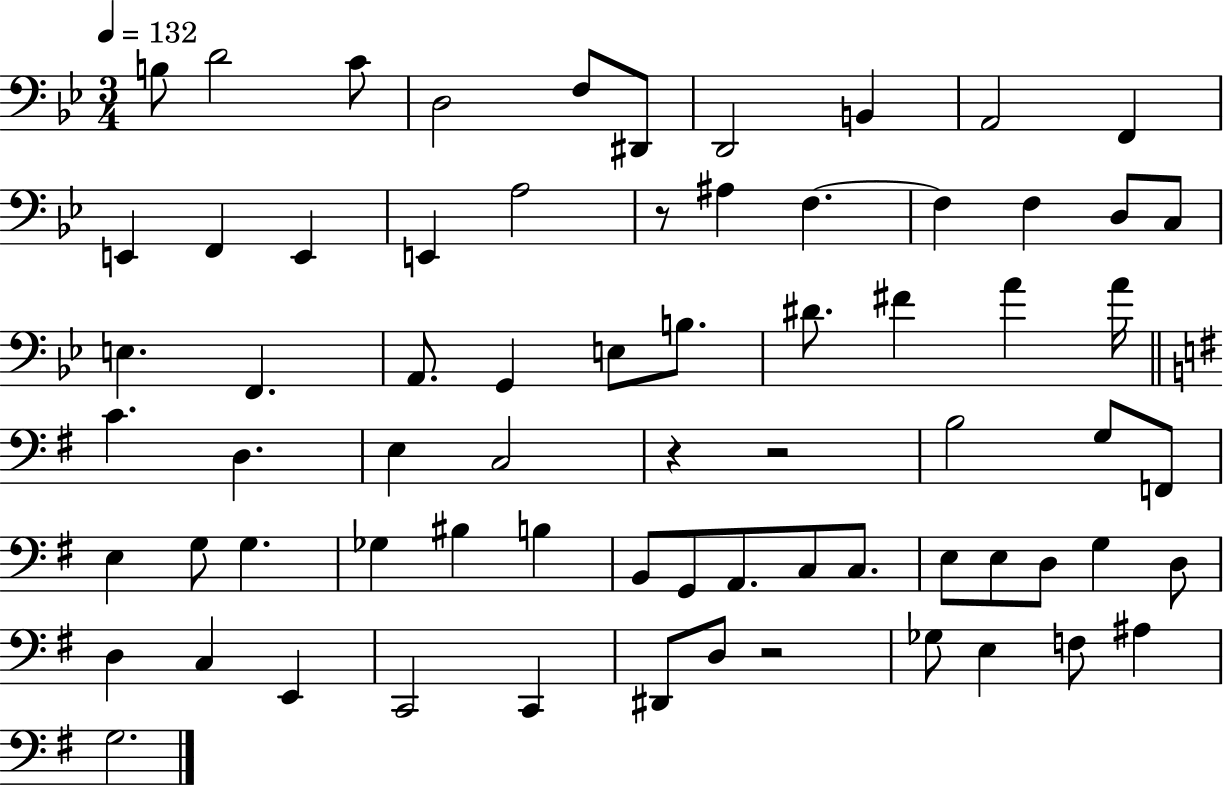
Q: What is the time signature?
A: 3/4